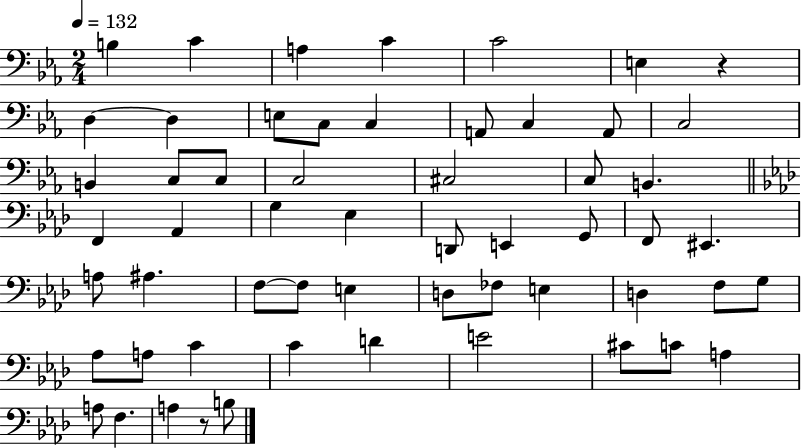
B3/q C4/q A3/q C4/q C4/h E3/q R/q D3/q D3/q E3/e C3/e C3/q A2/e C3/q A2/e C3/h B2/q C3/e C3/e C3/h C#3/h C3/e B2/q. F2/q Ab2/q G3/q Eb3/q D2/e E2/q G2/e F2/e E#2/q. A3/e A#3/q. F3/e F3/e E3/q D3/e Fb3/e E3/q D3/q F3/e G3/e Ab3/e A3/e C4/q C4/q D4/q E4/h C#4/e C4/e A3/q A3/e F3/q. A3/q R/e B3/e